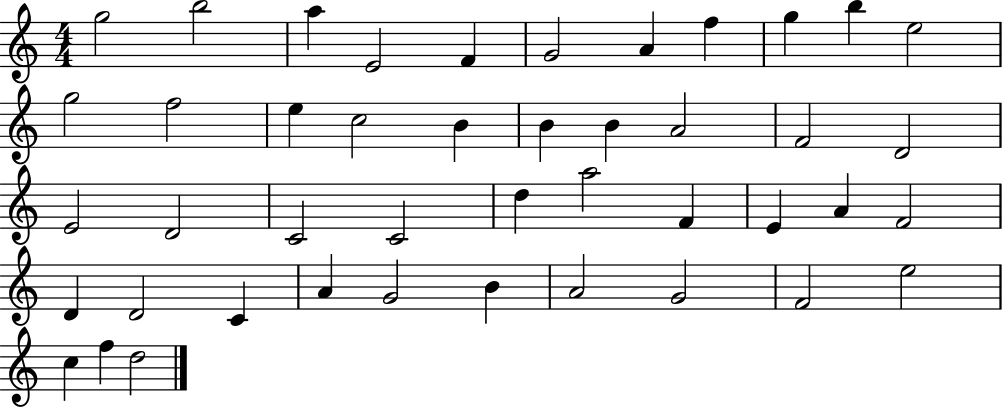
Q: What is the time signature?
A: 4/4